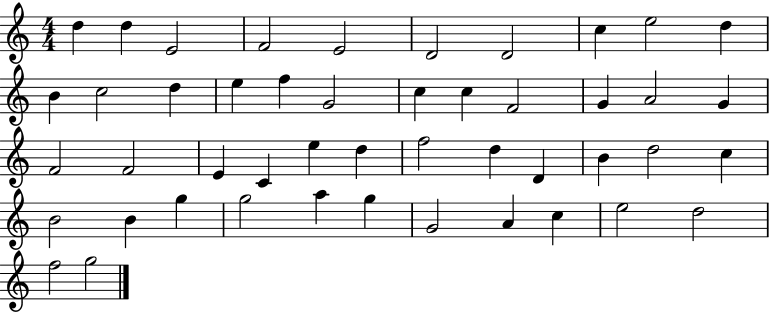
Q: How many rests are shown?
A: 0